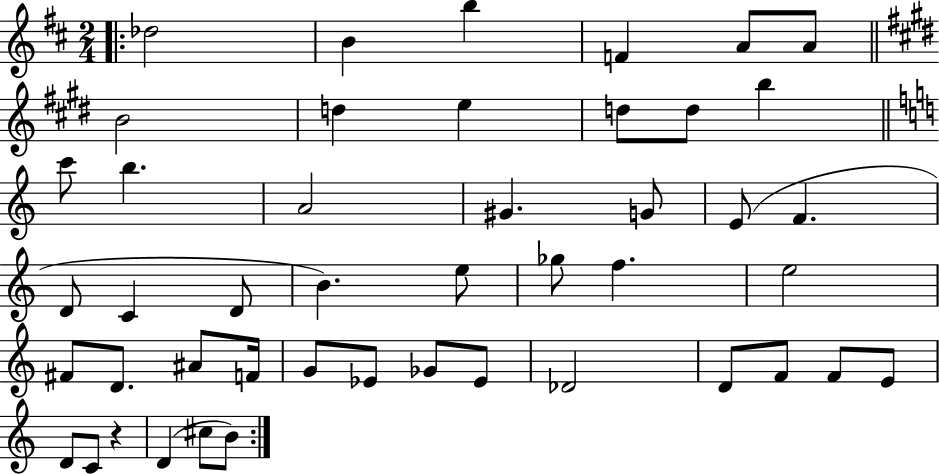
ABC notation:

X:1
T:
M:2/4
L:1/8
K:D
|: _d4 | B2 b2 | =F2 A A ||
K:E
B4 | =d2 e2 | =d =d b2 ||
K:Am
c' b3 | A4 | ^G3 =G | (E F3 |
D C2 D | B3) e | _g f3 | e4 |
^F D3/2 ^A =F/2 | G _E _G _E | _D4 | D F F E |
D C z2 | (D2 ^c B) :|